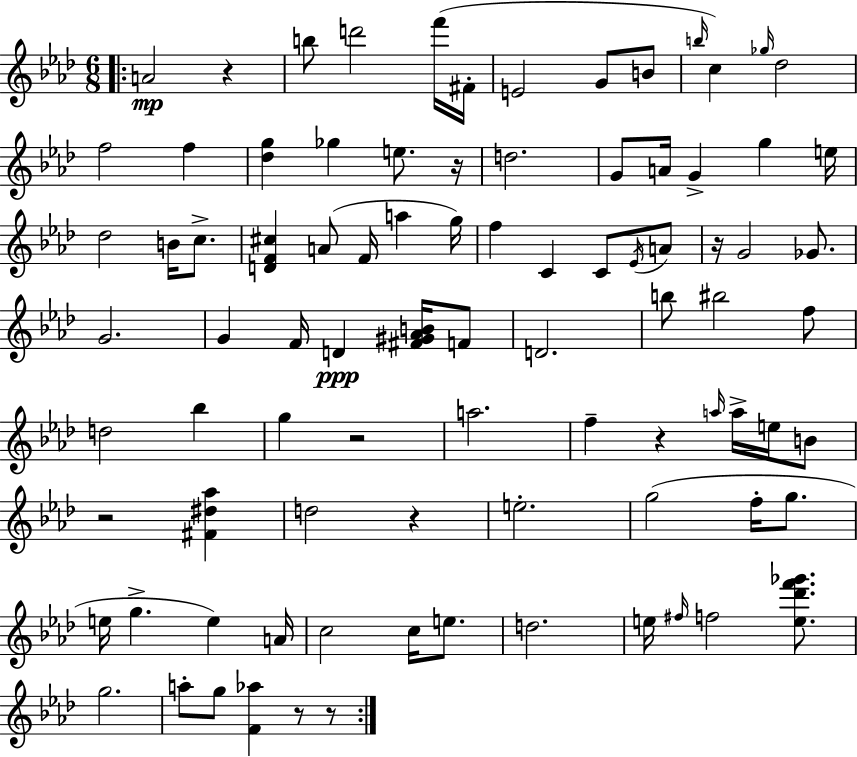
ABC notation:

X:1
T:
M:6/8
L:1/8
K:Ab
|: !mp!=A4 z2 | =b =d'4 (f'/2 .^F/2 | =E4 G =B | {=b/2} c2) {_g/2} d4 |
f4 f2 | [dg]2 _g2 =e3/2 z/2 | =d6 | G =A/2 !accent!G2 g2 =e/2 |
d4 =B/2 !accent!c3/2 | [=DF^c]2 (=A F/2 =a2 g/2) | f2 C2 C {/E/2} =A | z/2 G4 _G3/2 |
G6 | G2 F/2 !ppp!=D2 [^F^GA=B]/2 =F | =D6 | =b ^b4 f |
=d4 b2 | g2 z4 | =a6 | !tenuto!f2 z2 {=a/2} !accent!=a/2 =e/2 =B |
z4 [^F^da]2 | =d4 z2 | .=e6 | (g4 .f/2 g3/2 |
=e/2 !accent!g3 =e2) =A/2 | c4 c/2 =e3/2 | =d6 | =e/2 {^f/2} =f4 [=ed'=f'_g']3/2 |
g6 | .=a g [F_a]2 z z :|